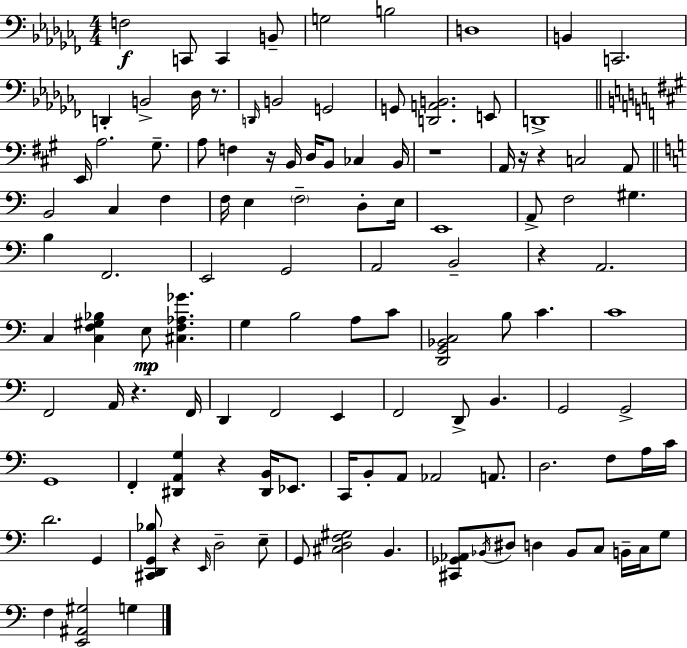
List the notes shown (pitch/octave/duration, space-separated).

F3/h C2/e C2/q B2/e G3/h B3/h D3/w B2/q C2/h. D2/q B2/h Db3/s R/e. {D2/s} B2/h G2/h G2/e [D2,A2,B2]/h. E2/e D2/w E2/s A3/h. G#3/e. A3/e F3/q R/s B2/s D3/s B2/e Cb3/q B2/s R/w A2/s R/s R/q C3/h A2/e B2/h C3/q F3/q F3/s E3/q F3/h D3/e E3/s E2/w A2/e F3/h G#3/q. B3/q F2/h. E2/h G2/h A2/h B2/h R/q A2/h. C3/q [C3,F3,G#3,Bb3]/q E3/e [C#3,F3,Ab3,Gb4]/q. G3/q B3/h A3/e C4/e [D2,G2,Bb2,C3]/h B3/e C4/q. C4/w F2/h A2/s R/q. F2/s D2/q F2/h E2/q F2/h D2/e B2/q. G2/h G2/h G2/w F2/q [D#2,A2,G3]/q R/q [D#2,B2]/s Eb2/e. C2/s B2/e A2/e Ab2/h A2/e. D3/h. F3/e A3/s C4/s D4/h. G2/q [C#2,D2,G2,Bb3]/e R/q {E2/s} D3/h E3/e G2/e [C#3,D3,F3,G#3]/h B2/q. [C#2,Gb2,Ab2]/e {Bb2/s} D#3/e D3/q Bb2/e C3/e B2/s C3/s G3/e F3/q [E2,A#2,G#3]/h G3/q